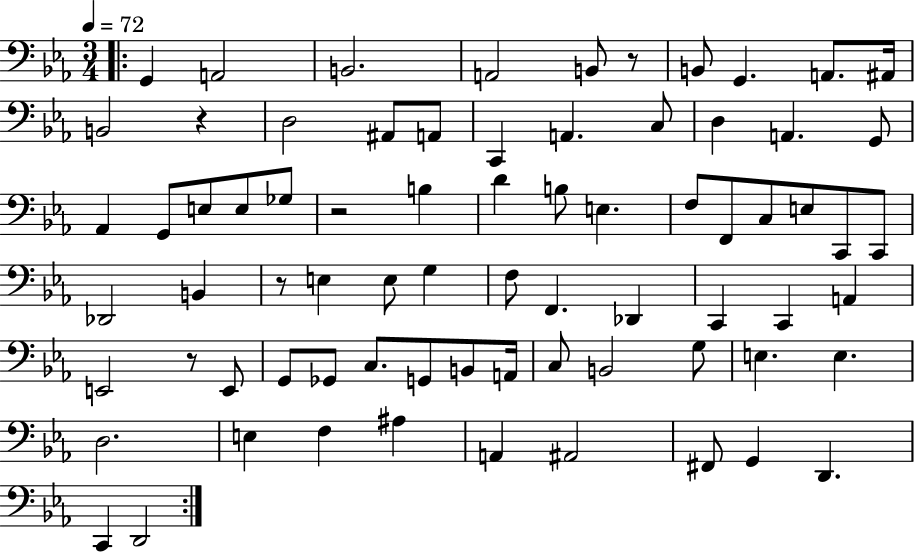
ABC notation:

X:1
T:
M:3/4
L:1/8
Q:1/4=72
K:Eb clef=bass
|: G,,2 =A,,4 | =B,,6 | =A,,4 =B,, z | =B,, G,,3 =A,,3/2 ^A,,/2 |
=B,,4 z2 | D,4 ^A,, =A,, | C,,2 =A,,3 C, | D,2 =A,,3 G,, |
A,,2 G,, =E, =E, _G, | z4 =B,2 | D2 =B, =E,3 | F, F,, C, =E, C,, C,, |
_D,,4 =B,,2 | z =E,2 =E, G,2 | F, F,,3 _D,,2 | C,,2 C,,2 =A,,2 |
=E,,4 z =E,, | G,, _G,, C,3/2 =G,, =B,, =A,,/2 | C, =B,,4 G, | =E,3 =E,3 |
D,6 | =E,2 F,2 ^A,2 | =A,,2 ^A,,4 | ^F,, G,,2 D,,3 |
C,,2 D,,4 :|